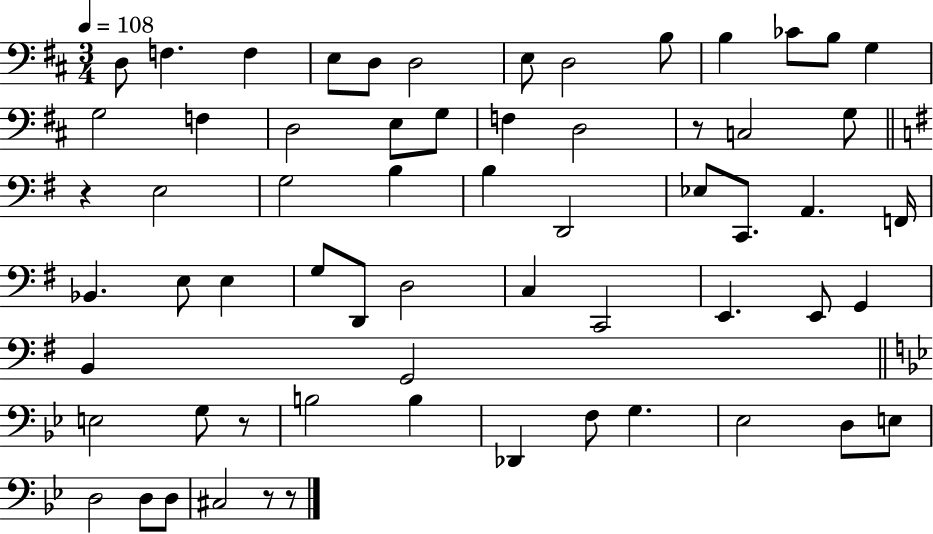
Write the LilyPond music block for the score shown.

{
  \clef bass
  \numericTimeSignature
  \time 3/4
  \key d \major
  \tempo 4 = 108
  d8 f4. f4 | e8 d8 d2 | e8 d2 b8 | b4 ces'8 b8 g4 | \break g2 f4 | d2 e8 g8 | f4 d2 | r8 c2 g8 | \break \bar "||" \break \key g \major r4 e2 | g2 b4 | b4 d,2 | ees8 c,8. a,4. f,16 | \break bes,4. e8 e4 | g8 d,8 d2 | c4 c,2 | e,4. e,8 g,4 | \break b,4 g,2 | \bar "||" \break \key g \minor e2 g8 r8 | b2 b4 | des,4 f8 g4. | ees2 d8 e8 | \break d2 d8 d8 | cis2 r8 r8 | \bar "|."
}